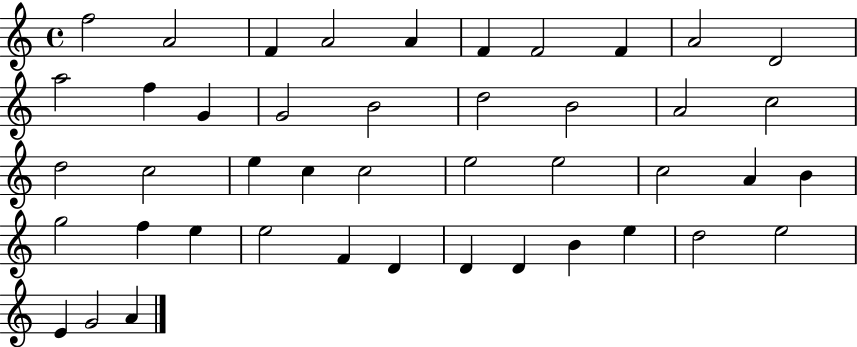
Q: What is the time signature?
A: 4/4